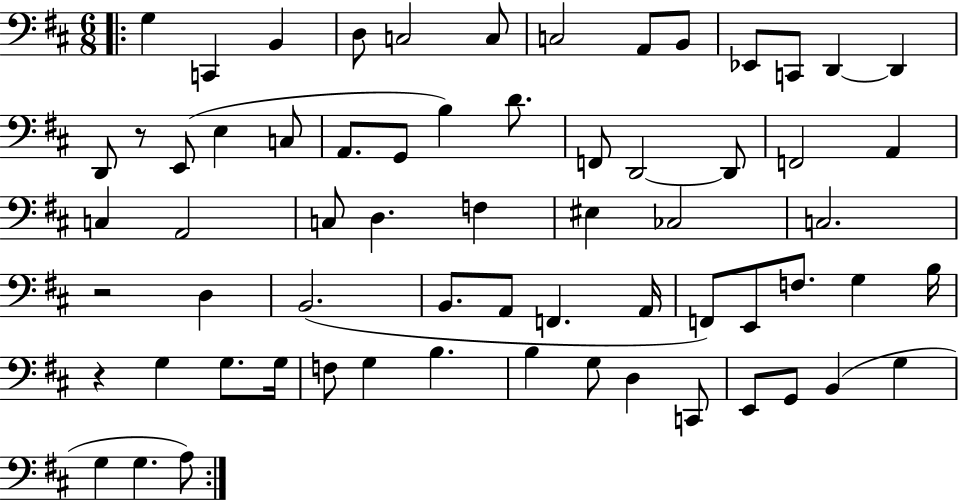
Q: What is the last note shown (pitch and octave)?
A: A3